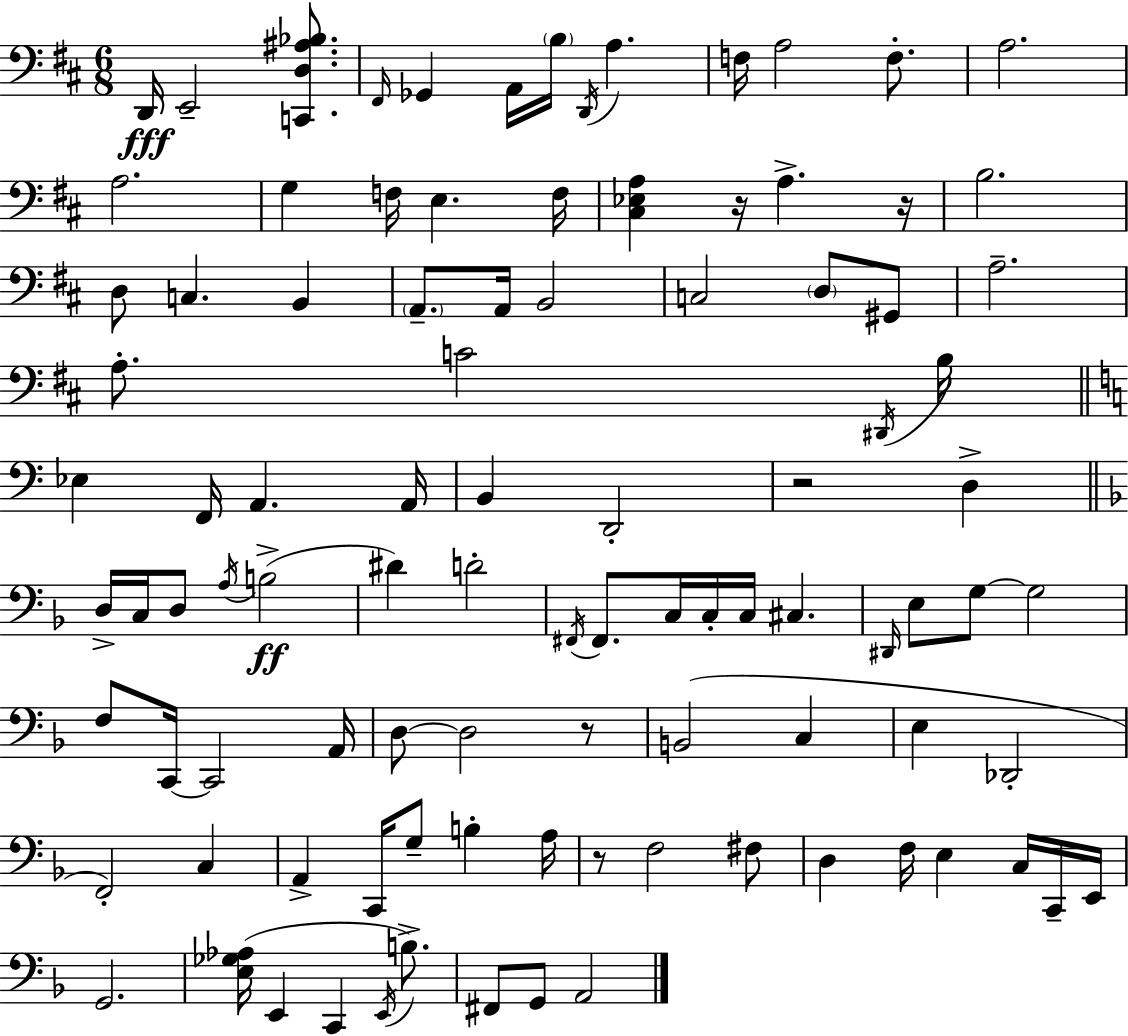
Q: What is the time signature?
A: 6/8